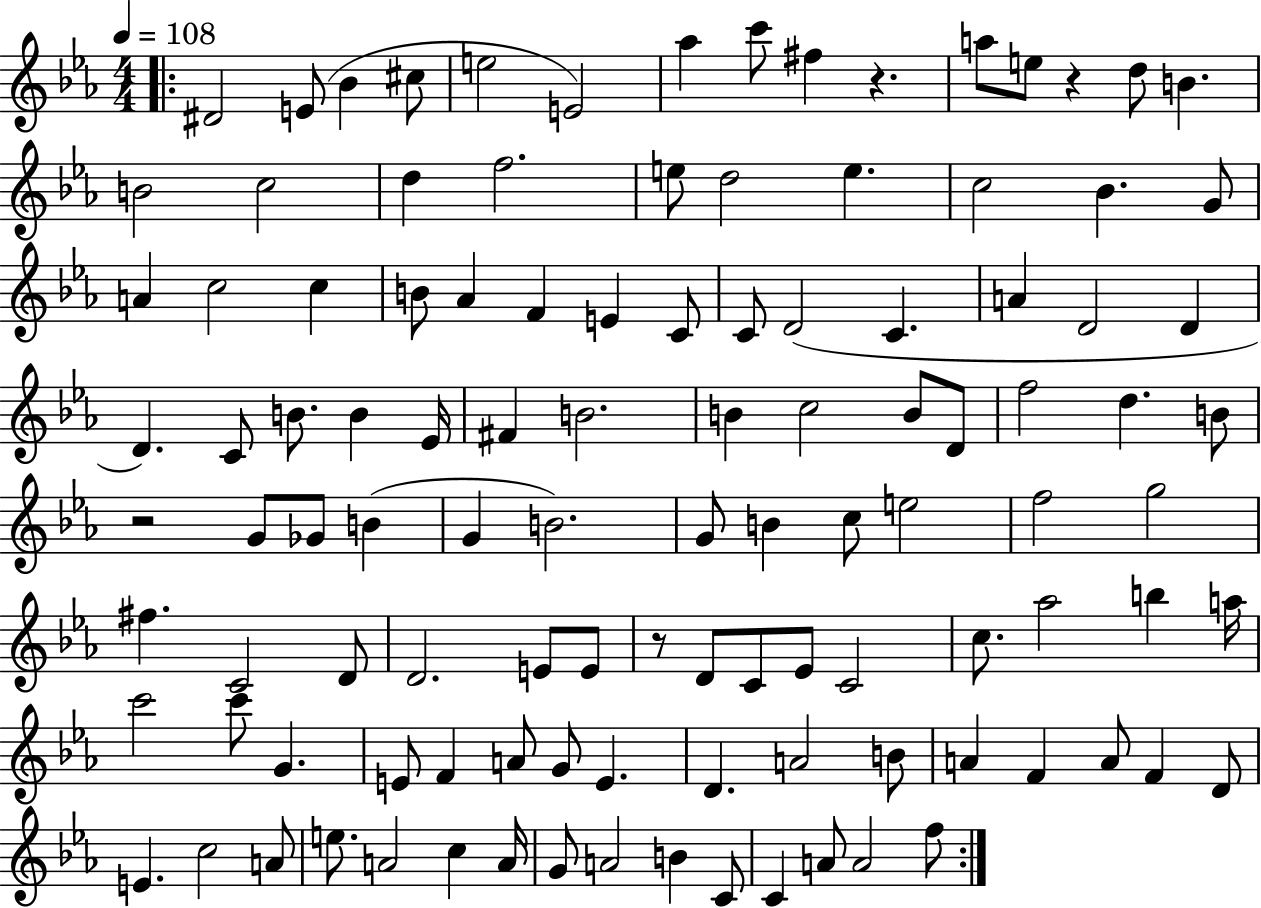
{
  \clef treble
  \numericTimeSignature
  \time 4/4
  \key ees \major
  \tempo 4 = 108
  \repeat volta 2 { \bar ".|:" dis'2 e'8( bes'4 cis''8 | e''2 e'2) | aes''4 c'''8 fis''4 r4. | a''8 e''8 r4 d''8 b'4. | \break b'2 c''2 | d''4 f''2. | e''8 d''2 e''4. | c''2 bes'4. g'8 | \break a'4 c''2 c''4 | b'8 aes'4 f'4 e'4 c'8 | c'8 d'2( c'4. | a'4 d'2 d'4 | \break d'4.) c'8 b'8. b'4 ees'16 | fis'4 b'2. | b'4 c''2 b'8 d'8 | f''2 d''4. b'8 | \break r2 g'8 ges'8 b'4( | g'4 b'2.) | g'8 b'4 c''8 e''2 | f''2 g''2 | \break fis''4. c'2 d'8 | d'2. e'8 e'8 | r8 d'8 c'8 ees'8 c'2 | c''8. aes''2 b''4 a''16 | \break c'''2 c'''8 g'4. | e'8 f'4 a'8 g'8 e'4. | d'4. a'2 b'8 | a'4 f'4 a'8 f'4 d'8 | \break e'4. c''2 a'8 | e''8. a'2 c''4 a'16 | g'8 a'2 b'4 c'8 | c'4 a'8 a'2 f''8 | \break }
}